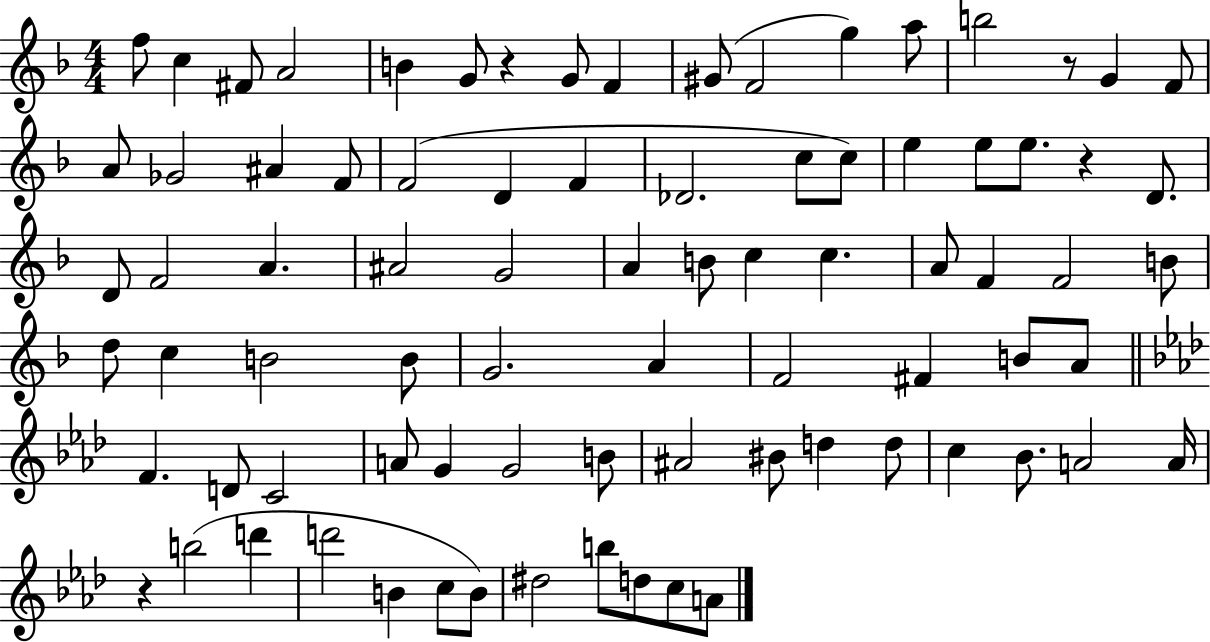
{
  \clef treble
  \numericTimeSignature
  \time 4/4
  \key f \major
  f''8 c''4 fis'8 a'2 | b'4 g'8 r4 g'8 f'4 | gis'8( f'2 g''4) a''8 | b''2 r8 g'4 f'8 | \break a'8 ges'2 ais'4 f'8 | f'2( d'4 f'4 | des'2. c''8 c''8) | e''4 e''8 e''8. r4 d'8. | \break d'8 f'2 a'4. | ais'2 g'2 | a'4 b'8 c''4 c''4. | a'8 f'4 f'2 b'8 | \break d''8 c''4 b'2 b'8 | g'2. a'4 | f'2 fis'4 b'8 a'8 | \bar "||" \break \key aes \major f'4. d'8 c'2 | a'8 g'4 g'2 b'8 | ais'2 bis'8 d''4 d''8 | c''4 bes'8. a'2 a'16 | \break r4 b''2( d'''4 | d'''2 b'4 c''8 b'8) | dis''2 b''8 d''8 c''8 a'8 | \bar "|."
}